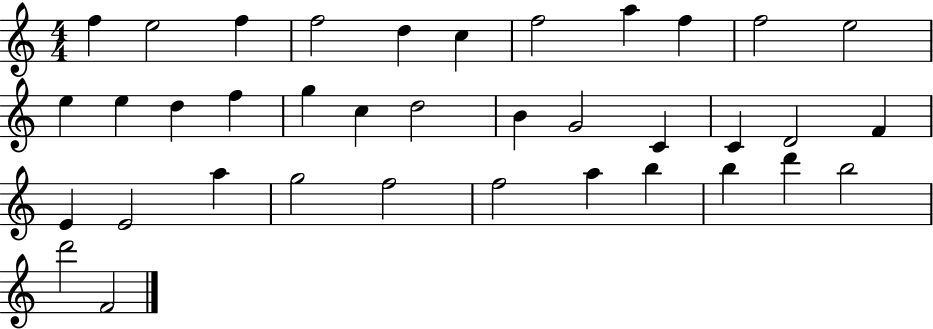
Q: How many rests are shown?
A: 0